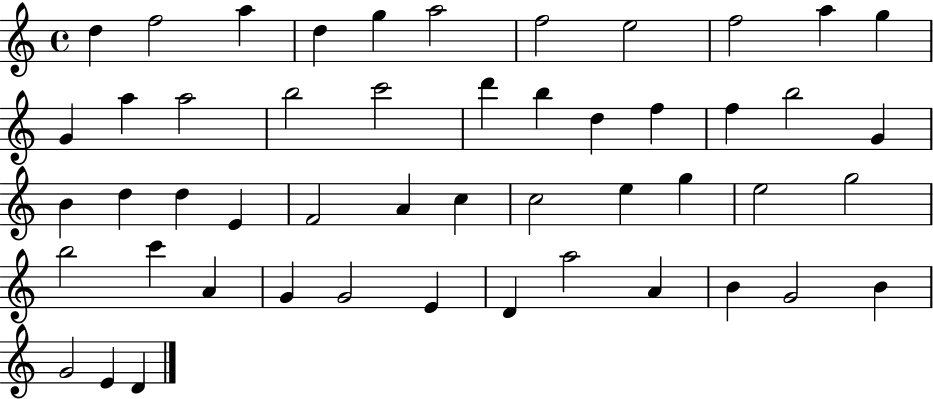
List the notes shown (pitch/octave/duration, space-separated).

D5/q F5/h A5/q D5/q G5/q A5/h F5/h E5/h F5/h A5/q G5/q G4/q A5/q A5/h B5/h C6/h D6/q B5/q D5/q F5/q F5/q B5/h G4/q B4/q D5/q D5/q E4/q F4/h A4/q C5/q C5/h E5/q G5/q E5/h G5/h B5/h C6/q A4/q G4/q G4/h E4/q D4/q A5/h A4/q B4/q G4/h B4/q G4/h E4/q D4/q